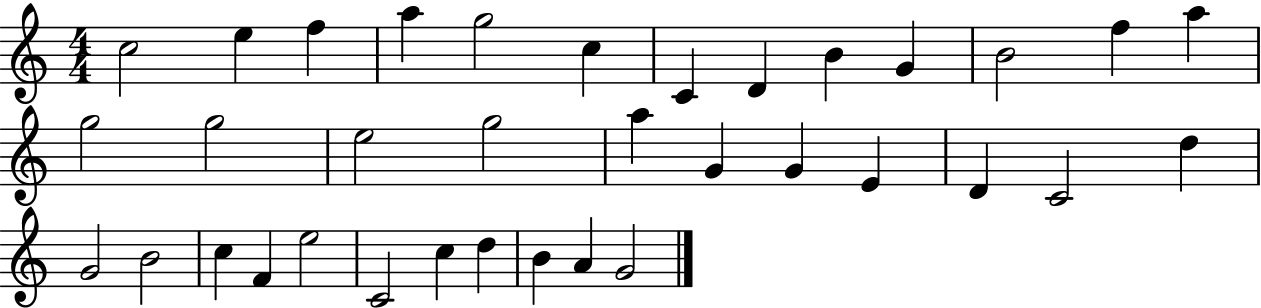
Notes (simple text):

C5/h E5/q F5/q A5/q G5/h C5/q C4/q D4/q B4/q G4/q B4/h F5/q A5/q G5/h G5/h E5/h G5/h A5/q G4/q G4/q E4/q D4/q C4/h D5/q G4/h B4/h C5/q F4/q E5/h C4/h C5/q D5/q B4/q A4/q G4/h